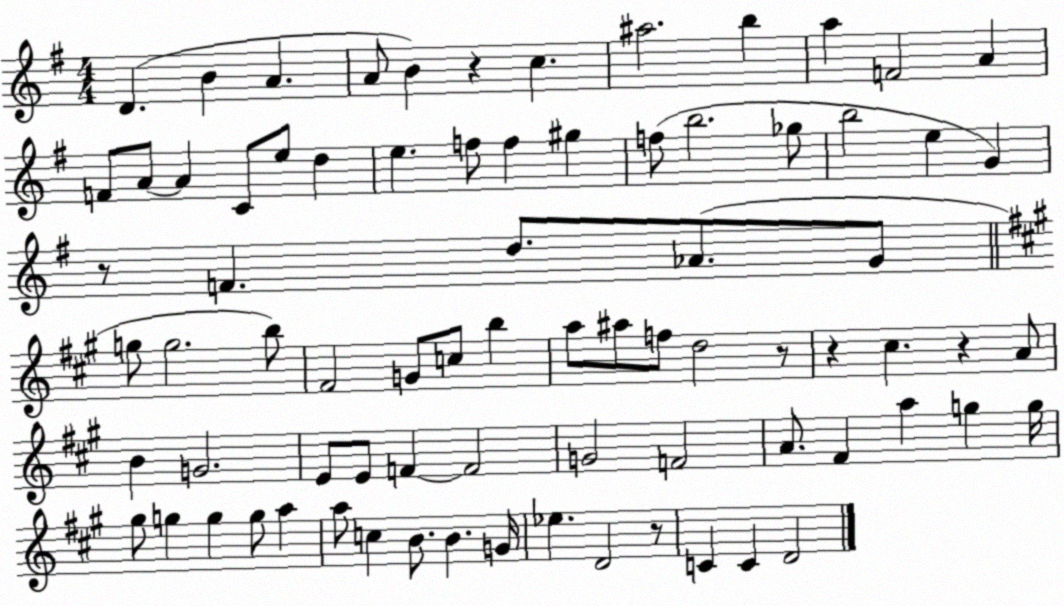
X:1
T:
M:4/4
L:1/8
K:G
(D3 B2 A3 | A B2) z2 c3 | ^a6 b2 | a2 =F4 A2 |
=F A- A2 C e d2 | e3 =f =f2 ^g2 | (=f b6 _g | b4 e2 G2) |
z =F3 d3/2 (_A3/2 G ||
K:A
=g =g6 b) | F4 =G =c b2 | a ^a =f d4 z | z2 c3 z2 A |
B2 =G6 | E E =F2- =F4 | =G4 =F4 | A3/2 F2 a2 =g2 =g/2 |
g =g2 =g2 =g a2 | a =c2 B3/2 B3 =G/2 | _e3 D4 z | =C2 =C2 D4 |]